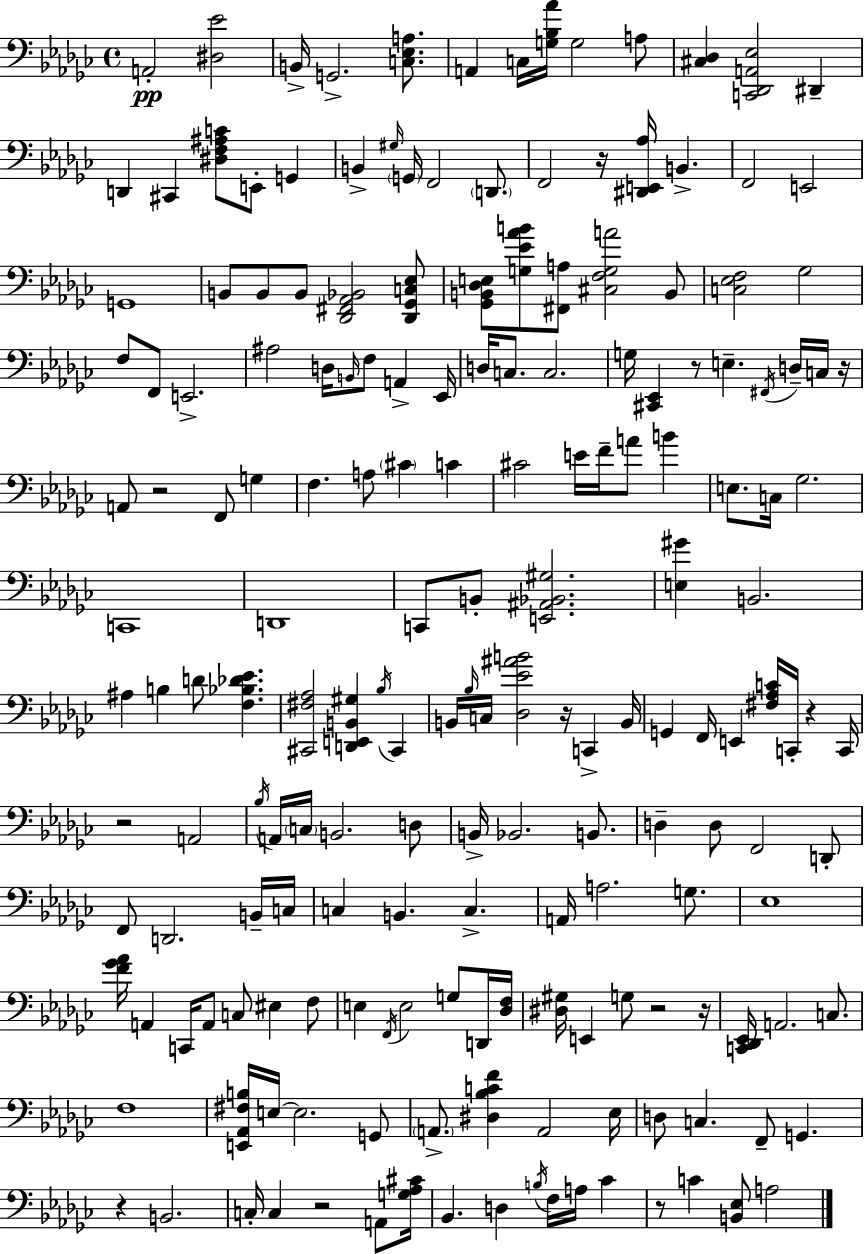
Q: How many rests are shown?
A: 12